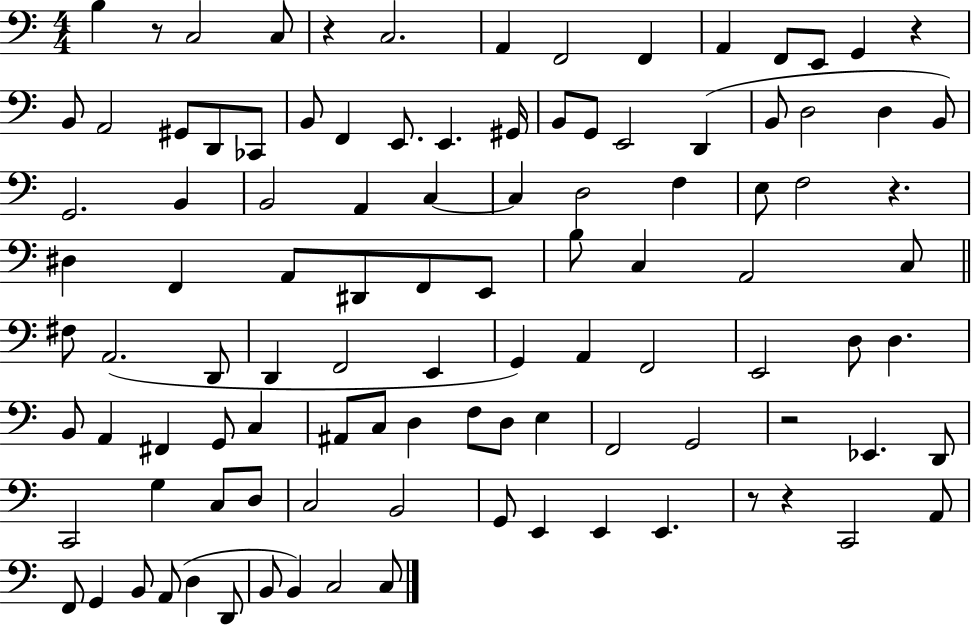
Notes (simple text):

B3/q R/e C3/h C3/e R/q C3/h. A2/q F2/h F2/q A2/q F2/e E2/e G2/q R/q B2/e A2/h G#2/e D2/e Cb2/e B2/e F2/q E2/e. E2/q. G#2/s B2/e G2/e E2/h D2/q B2/e D3/h D3/q B2/e G2/h. B2/q B2/h A2/q C3/q C3/q D3/h F3/q E3/e F3/h R/q. D#3/q F2/q A2/e D#2/e F2/e E2/e B3/e C3/q A2/h C3/e F#3/e A2/h. D2/e D2/q F2/h E2/q G2/q A2/q F2/h E2/h D3/e D3/q. B2/e A2/q F#2/q G2/e C3/q A#2/e C3/e D3/q F3/e D3/e E3/q F2/h G2/h R/h Eb2/q. D2/e C2/h G3/q C3/e D3/e C3/h B2/h G2/e E2/q E2/q E2/q. R/e R/q C2/h A2/e F2/e G2/q B2/e A2/e D3/q D2/e B2/e B2/q C3/h C3/e